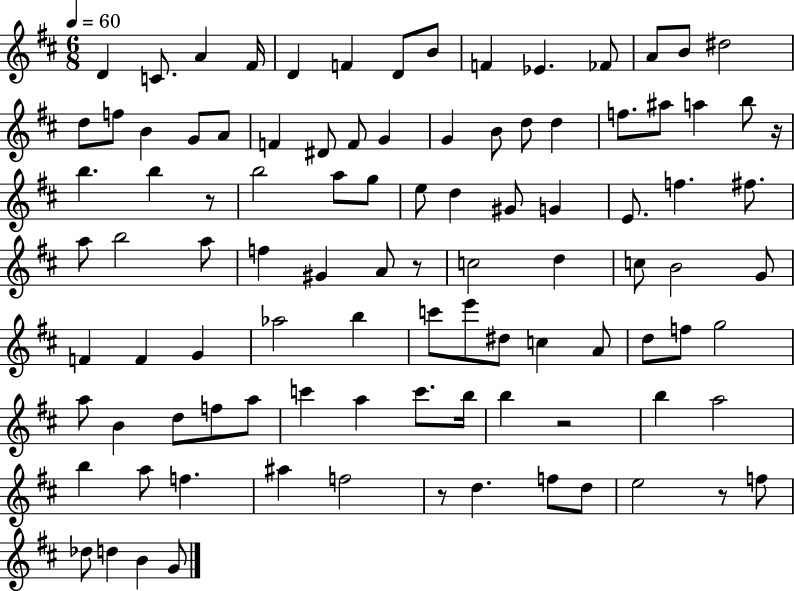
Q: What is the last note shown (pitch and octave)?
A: G4